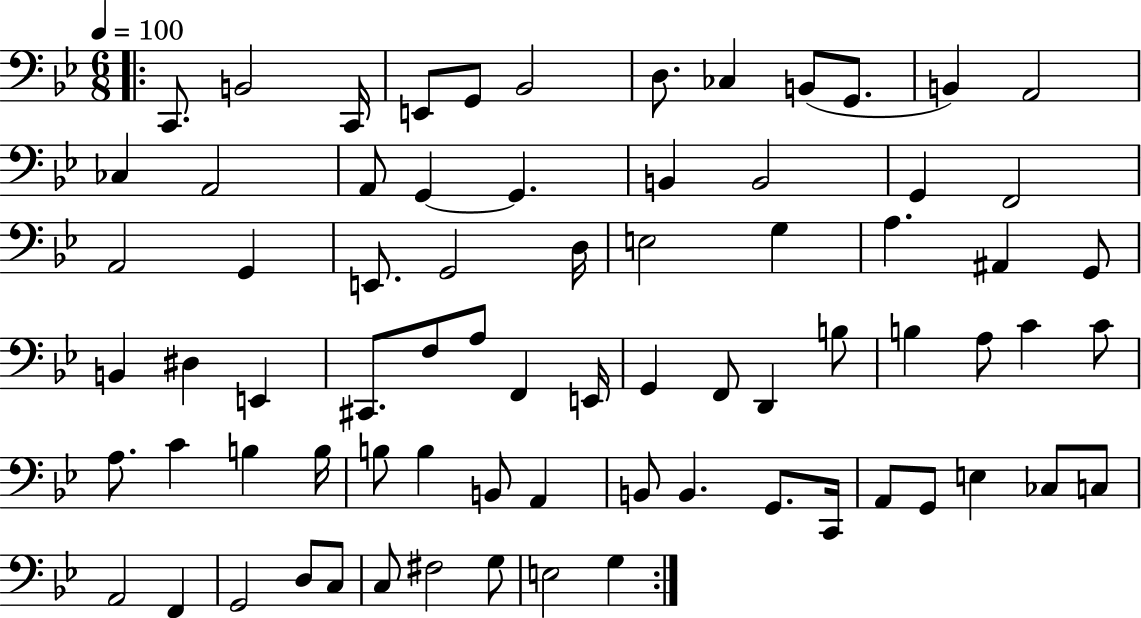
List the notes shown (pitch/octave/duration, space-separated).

C2/e. B2/h C2/s E2/e G2/e Bb2/h D3/e. Cb3/q B2/e G2/e. B2/q A2/h Cb3/q A2/h A2/e G2/q G2/q. B2/q B2/h G2/q F2/h A2/h G2/q E2/e. G2/h D3/s E3/h G3/q A3/q. A#2/q G2/e B2/q D#3/q E2/q C#2/e. F3/e A3/e F2/q E2/s G2/q F2/e D2/q B3/e B3/q A3/e C4/q C4/e A3/e. C4/q B3/q B3/s B3/e B3/q B2/e A2/q B2/e B2/q. G2/e. C2/s A2/e G2/e E3/q Cb3/e C3/e A2/h F2/q G2/h D3/e C3/e C3/e F#3/h G3/e E3/h G3/q